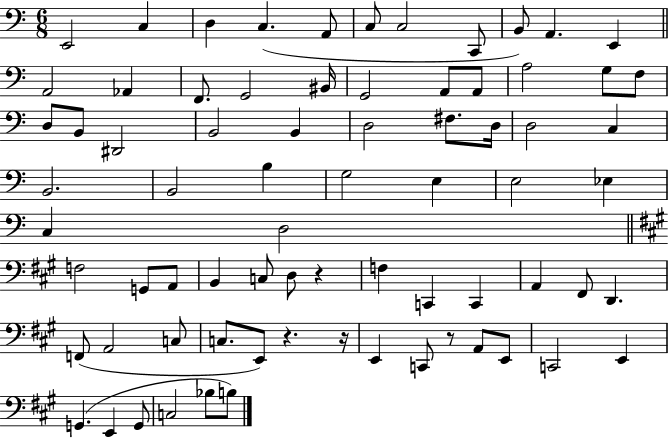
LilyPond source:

{
  \clef bass
  \numericTimeSignature
  \time 6/8
  \key c \major
  e,2 c4 | d4 c4.( a,8 | c8 c2 c,8 | b,8) a,4. e,4 | \break \bar "||" \break \key c \major a,2 aes,4 | f,8. g,2 bis,16 | g,2 a,8 a,8 | a2 g8 f8 | \break d8 b,8 dis,2 | b,2 b,4 | d2 fis8. d16 | d2 c4 | \break b,2. | b,2 b4 | g2 e4 | e2 ees4 | \break c4 d2 | \bar "||" \break \key a \major f2 g,8 a,8 | b,4 c8 d8 r4 | f4 c,4 c,4 | a,4 fis,8 d,4. | \break f,8( a,2 c8 | c8. e,8) r4. r16 | e,4 c,8 r8 a,8 e,8 | c,2 e,4 | \break g,4.( e,4 g,8 | c2 bes8 b8) | \bar "|."
}